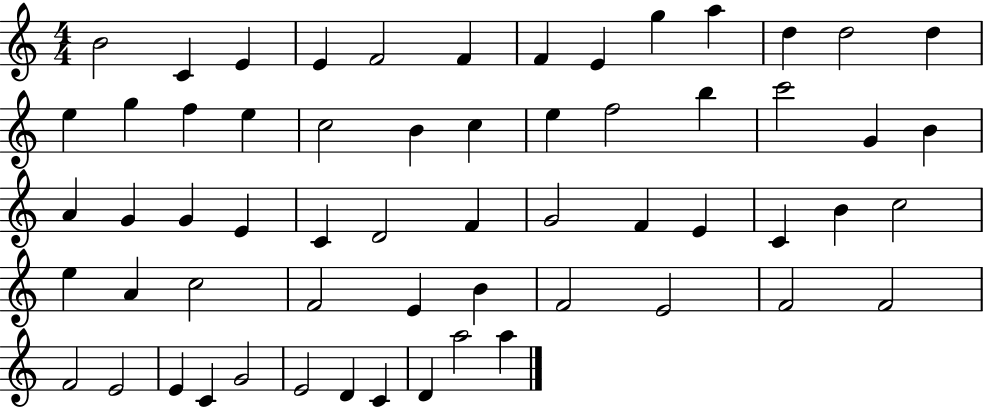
{
  \clef treble
  \numericTimeSignature
  \time 4/4
  \key c \major
  b'2 c'4 e'4 | e'4 f'2 f'4 | f'4 e'4 g''4 a''4 | d''4 d''2 d''4 | \break e''4 g''4 f''4 e''4 | c''2 b'4 c''4 | e''4 f''2 b''4 | c'''2 g'4 b'4 | \break a'4 g'4 g'4 e'4 | c'4 d'2 f'4 | g'2 f'4 e'4 | c'4 b'4 c''2 | \break e''4 a'4 c''2 | f'2 e'4 b'4 | f'2 e'2 | f'2 f'2 | \break f'2 e'2 | e'4 c'4 g'2 | e'2 d'4 c'4 | d'4 a''2 a''4 | \break \bar "|."
}